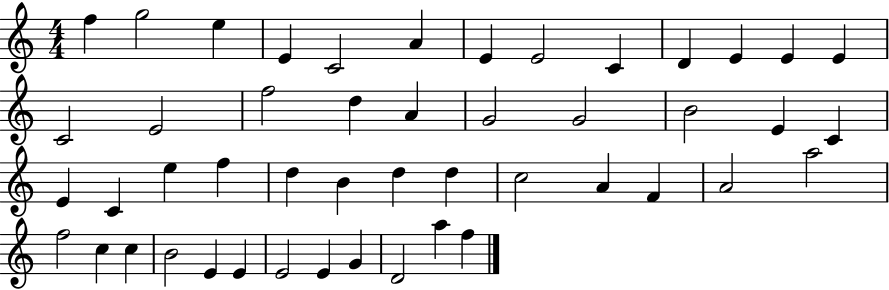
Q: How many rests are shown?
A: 0